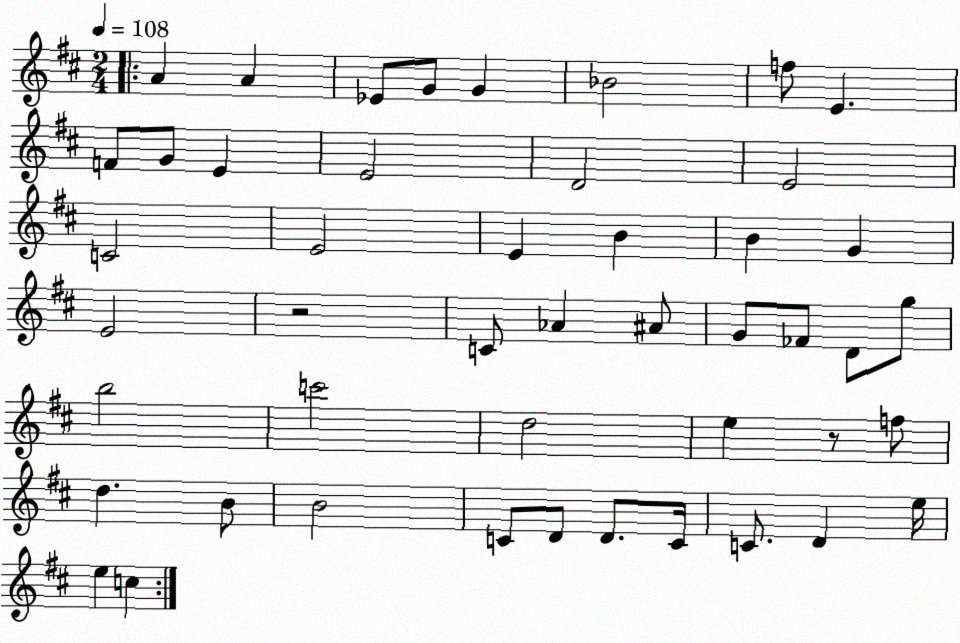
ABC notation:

X:1
T:
M:2/4
L:1/8
Q:1/4=108
K:D
|: A2 A2 | _E G G2 | _B4 | =f E3 |
=F G E2 | E4 | D4 | E4 |
=C4 | E4 | E2 B2 | B2 G2 |
E4 | z4 | =C _A2 ^A | G _F D g |
b4 | =c'4 | d4 | e2 z =f |
d3 B | B4 | =C D D3/2 =C/2 | =C3/2 D2 e/2 |
e2 =c2 :|